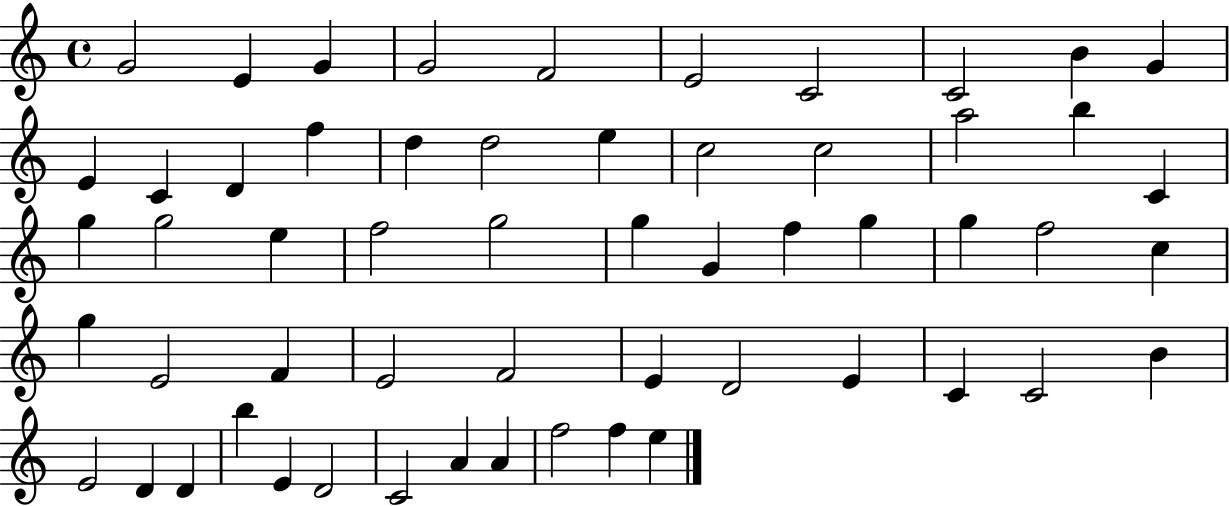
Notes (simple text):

G4/h E4/q G4/q G4/h F4/h E4/h C4/h C4/h B4/q G4/q E4/q C4/q D4/q F5/q D5/q D5/h E5/q C5/h C5/h A5/h B5/q C4/q G5/q G5/h E5/q F5/h G5/h G5/q G4/q F5/q G5/q G5/q F5/h C5/q G5/q E4/h F4/q E4/h F4/h E4/q D4/h E4/q C4/q C4/h B4/q E4/h D4/q D4/q B5/q E4/q D4/h C4/h A4/q A4/q F5/h F5/q E5/q